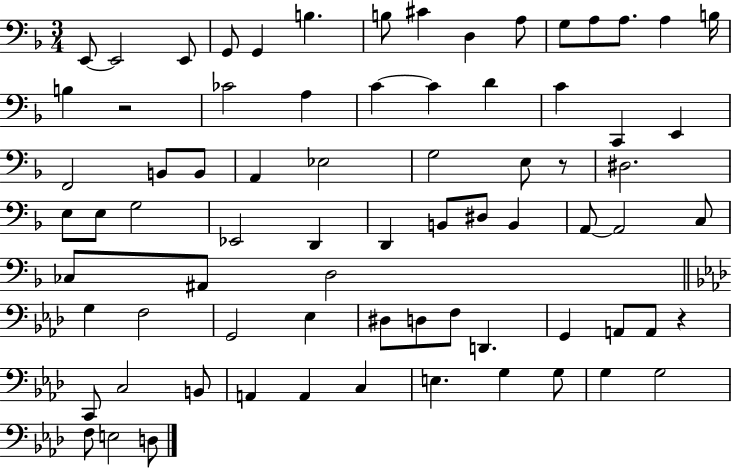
E2/e E2/h E2/e G2/e G2/q B3/q. B3/e C#4/q D3/q A3/e G3/e A3/e A3/e. A3/q B3/s B3/q R/h Cb4/h A3/q C4/q C4/q D4/q C4/q C2/q E2/q F2/h B2/e B2/e A2/q Eb3/h G3/h E3/e R/e D#3/h. E3/e E3/e G3/h Eb2/h D2/q D2/q B2/e D#3/e B2/q A2/e A2/h C3/e Cb3/e A#2/e D3/h G3/q F3/h G2/h Eb3/q D#3/e D3/e F3/e D2/q. G2/q A2/e A2/e R/q C2/e C3/h B2/e A2/q A2/q C3/q E3/q. G3/q G3/e G3/q G3/h F3/e E3/h D3/e